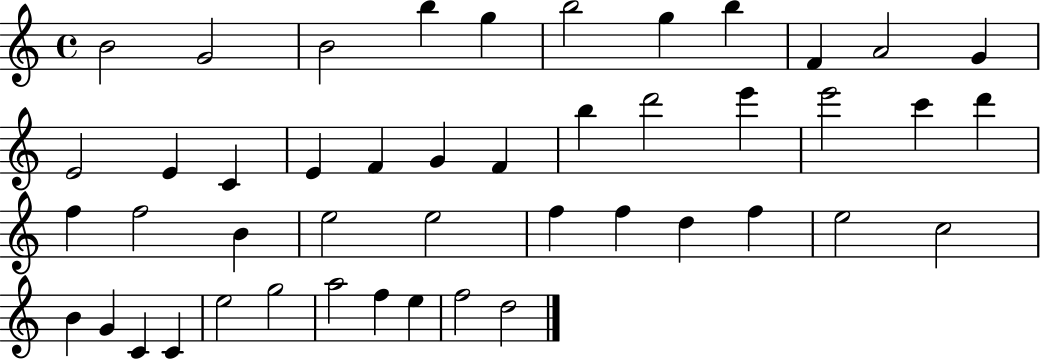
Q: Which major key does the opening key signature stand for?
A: C major